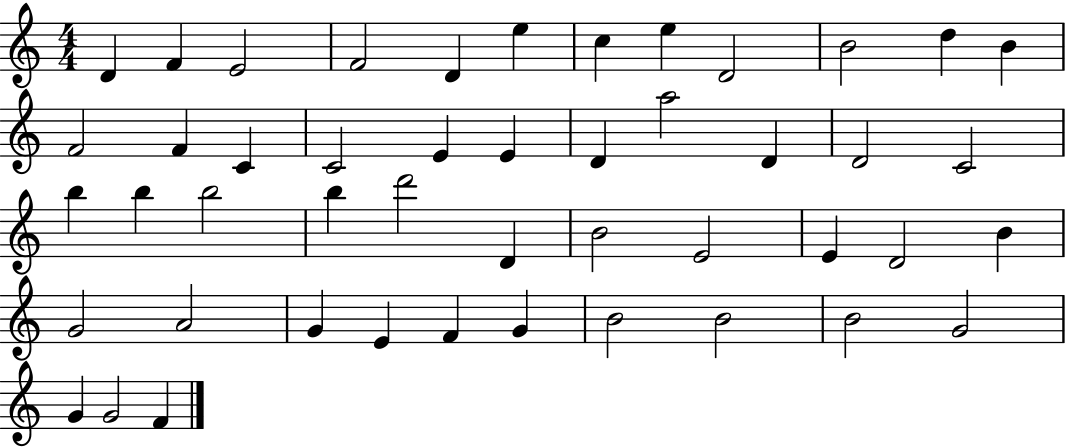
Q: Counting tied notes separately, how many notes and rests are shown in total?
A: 47